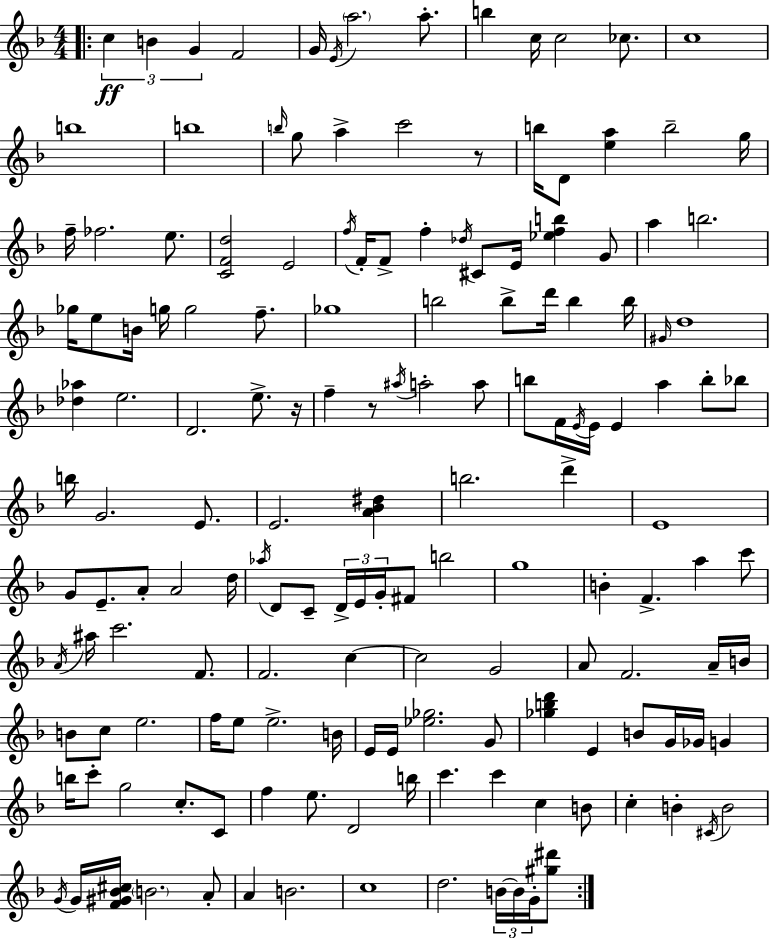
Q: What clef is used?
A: treble